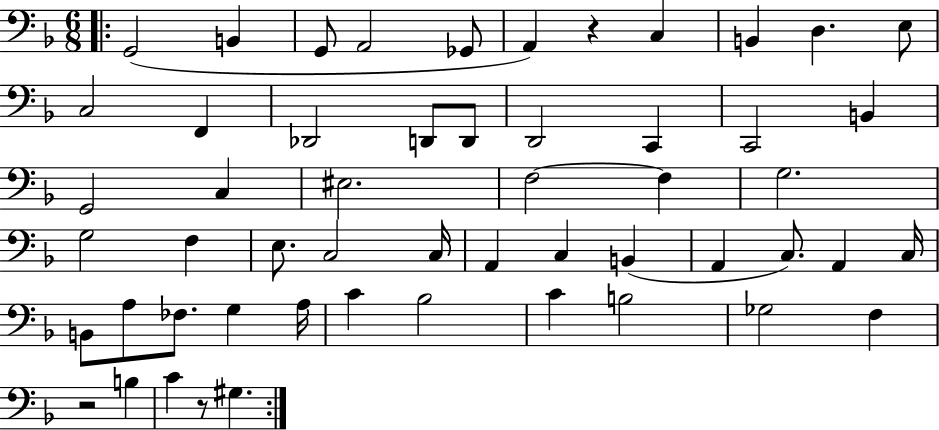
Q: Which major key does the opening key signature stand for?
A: F major